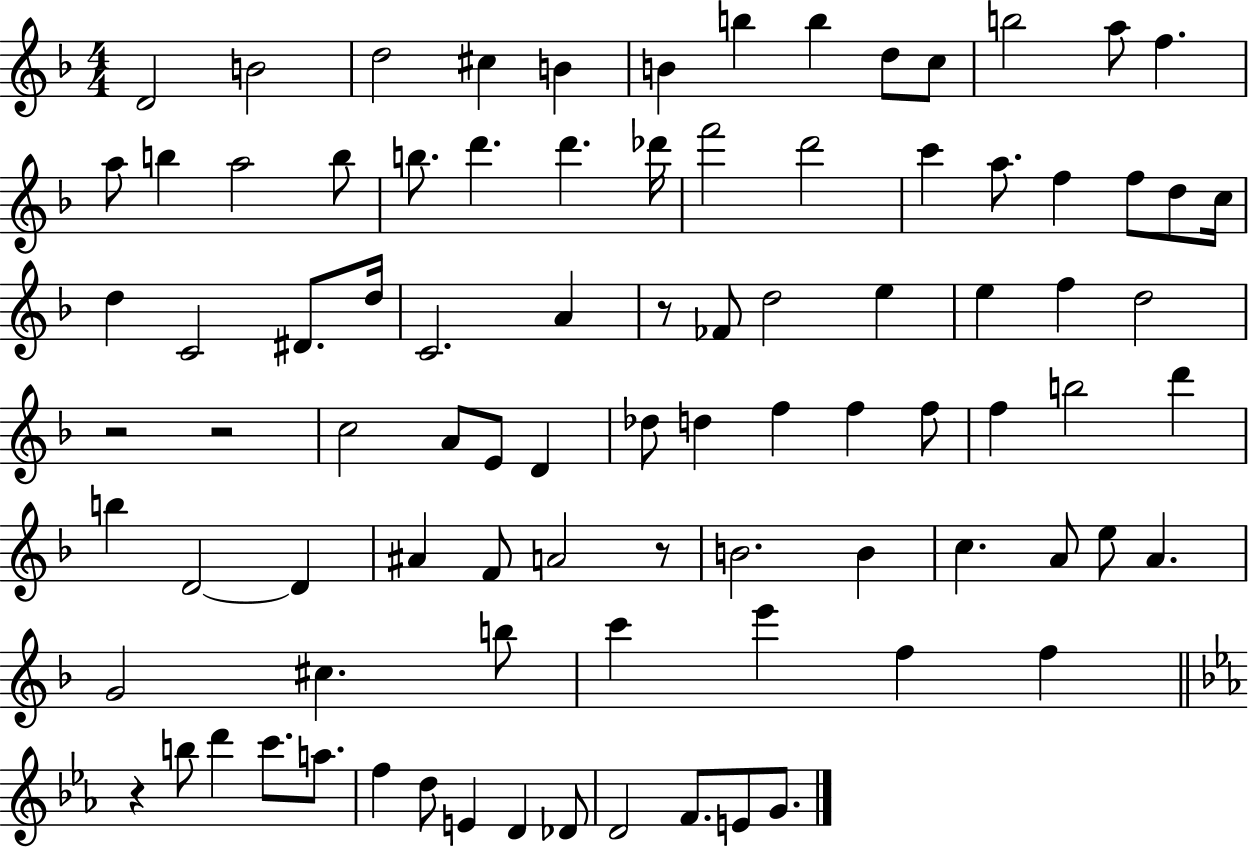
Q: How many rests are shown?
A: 5